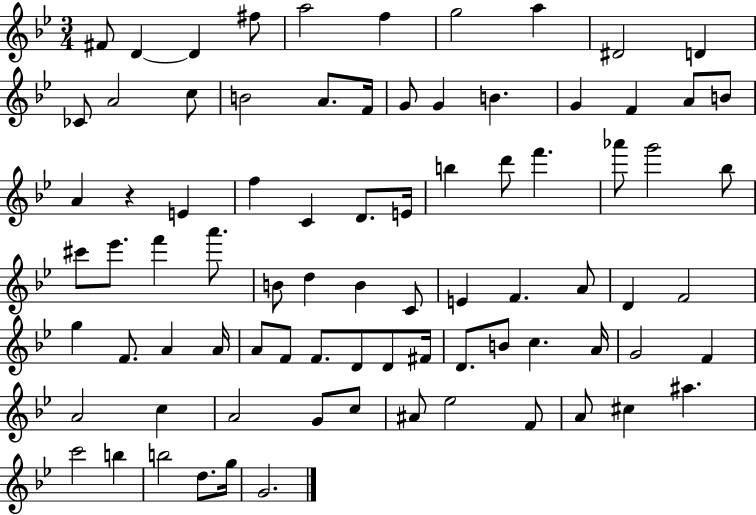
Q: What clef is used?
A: treble